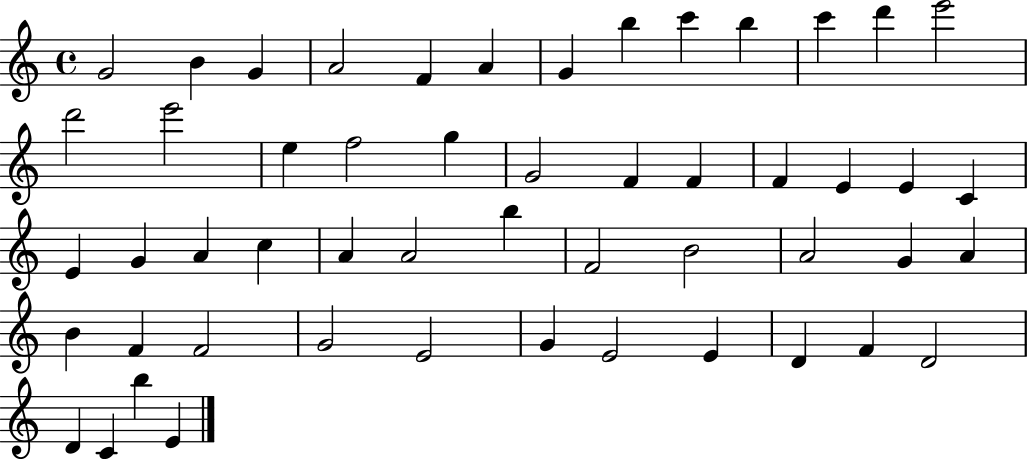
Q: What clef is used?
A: treble